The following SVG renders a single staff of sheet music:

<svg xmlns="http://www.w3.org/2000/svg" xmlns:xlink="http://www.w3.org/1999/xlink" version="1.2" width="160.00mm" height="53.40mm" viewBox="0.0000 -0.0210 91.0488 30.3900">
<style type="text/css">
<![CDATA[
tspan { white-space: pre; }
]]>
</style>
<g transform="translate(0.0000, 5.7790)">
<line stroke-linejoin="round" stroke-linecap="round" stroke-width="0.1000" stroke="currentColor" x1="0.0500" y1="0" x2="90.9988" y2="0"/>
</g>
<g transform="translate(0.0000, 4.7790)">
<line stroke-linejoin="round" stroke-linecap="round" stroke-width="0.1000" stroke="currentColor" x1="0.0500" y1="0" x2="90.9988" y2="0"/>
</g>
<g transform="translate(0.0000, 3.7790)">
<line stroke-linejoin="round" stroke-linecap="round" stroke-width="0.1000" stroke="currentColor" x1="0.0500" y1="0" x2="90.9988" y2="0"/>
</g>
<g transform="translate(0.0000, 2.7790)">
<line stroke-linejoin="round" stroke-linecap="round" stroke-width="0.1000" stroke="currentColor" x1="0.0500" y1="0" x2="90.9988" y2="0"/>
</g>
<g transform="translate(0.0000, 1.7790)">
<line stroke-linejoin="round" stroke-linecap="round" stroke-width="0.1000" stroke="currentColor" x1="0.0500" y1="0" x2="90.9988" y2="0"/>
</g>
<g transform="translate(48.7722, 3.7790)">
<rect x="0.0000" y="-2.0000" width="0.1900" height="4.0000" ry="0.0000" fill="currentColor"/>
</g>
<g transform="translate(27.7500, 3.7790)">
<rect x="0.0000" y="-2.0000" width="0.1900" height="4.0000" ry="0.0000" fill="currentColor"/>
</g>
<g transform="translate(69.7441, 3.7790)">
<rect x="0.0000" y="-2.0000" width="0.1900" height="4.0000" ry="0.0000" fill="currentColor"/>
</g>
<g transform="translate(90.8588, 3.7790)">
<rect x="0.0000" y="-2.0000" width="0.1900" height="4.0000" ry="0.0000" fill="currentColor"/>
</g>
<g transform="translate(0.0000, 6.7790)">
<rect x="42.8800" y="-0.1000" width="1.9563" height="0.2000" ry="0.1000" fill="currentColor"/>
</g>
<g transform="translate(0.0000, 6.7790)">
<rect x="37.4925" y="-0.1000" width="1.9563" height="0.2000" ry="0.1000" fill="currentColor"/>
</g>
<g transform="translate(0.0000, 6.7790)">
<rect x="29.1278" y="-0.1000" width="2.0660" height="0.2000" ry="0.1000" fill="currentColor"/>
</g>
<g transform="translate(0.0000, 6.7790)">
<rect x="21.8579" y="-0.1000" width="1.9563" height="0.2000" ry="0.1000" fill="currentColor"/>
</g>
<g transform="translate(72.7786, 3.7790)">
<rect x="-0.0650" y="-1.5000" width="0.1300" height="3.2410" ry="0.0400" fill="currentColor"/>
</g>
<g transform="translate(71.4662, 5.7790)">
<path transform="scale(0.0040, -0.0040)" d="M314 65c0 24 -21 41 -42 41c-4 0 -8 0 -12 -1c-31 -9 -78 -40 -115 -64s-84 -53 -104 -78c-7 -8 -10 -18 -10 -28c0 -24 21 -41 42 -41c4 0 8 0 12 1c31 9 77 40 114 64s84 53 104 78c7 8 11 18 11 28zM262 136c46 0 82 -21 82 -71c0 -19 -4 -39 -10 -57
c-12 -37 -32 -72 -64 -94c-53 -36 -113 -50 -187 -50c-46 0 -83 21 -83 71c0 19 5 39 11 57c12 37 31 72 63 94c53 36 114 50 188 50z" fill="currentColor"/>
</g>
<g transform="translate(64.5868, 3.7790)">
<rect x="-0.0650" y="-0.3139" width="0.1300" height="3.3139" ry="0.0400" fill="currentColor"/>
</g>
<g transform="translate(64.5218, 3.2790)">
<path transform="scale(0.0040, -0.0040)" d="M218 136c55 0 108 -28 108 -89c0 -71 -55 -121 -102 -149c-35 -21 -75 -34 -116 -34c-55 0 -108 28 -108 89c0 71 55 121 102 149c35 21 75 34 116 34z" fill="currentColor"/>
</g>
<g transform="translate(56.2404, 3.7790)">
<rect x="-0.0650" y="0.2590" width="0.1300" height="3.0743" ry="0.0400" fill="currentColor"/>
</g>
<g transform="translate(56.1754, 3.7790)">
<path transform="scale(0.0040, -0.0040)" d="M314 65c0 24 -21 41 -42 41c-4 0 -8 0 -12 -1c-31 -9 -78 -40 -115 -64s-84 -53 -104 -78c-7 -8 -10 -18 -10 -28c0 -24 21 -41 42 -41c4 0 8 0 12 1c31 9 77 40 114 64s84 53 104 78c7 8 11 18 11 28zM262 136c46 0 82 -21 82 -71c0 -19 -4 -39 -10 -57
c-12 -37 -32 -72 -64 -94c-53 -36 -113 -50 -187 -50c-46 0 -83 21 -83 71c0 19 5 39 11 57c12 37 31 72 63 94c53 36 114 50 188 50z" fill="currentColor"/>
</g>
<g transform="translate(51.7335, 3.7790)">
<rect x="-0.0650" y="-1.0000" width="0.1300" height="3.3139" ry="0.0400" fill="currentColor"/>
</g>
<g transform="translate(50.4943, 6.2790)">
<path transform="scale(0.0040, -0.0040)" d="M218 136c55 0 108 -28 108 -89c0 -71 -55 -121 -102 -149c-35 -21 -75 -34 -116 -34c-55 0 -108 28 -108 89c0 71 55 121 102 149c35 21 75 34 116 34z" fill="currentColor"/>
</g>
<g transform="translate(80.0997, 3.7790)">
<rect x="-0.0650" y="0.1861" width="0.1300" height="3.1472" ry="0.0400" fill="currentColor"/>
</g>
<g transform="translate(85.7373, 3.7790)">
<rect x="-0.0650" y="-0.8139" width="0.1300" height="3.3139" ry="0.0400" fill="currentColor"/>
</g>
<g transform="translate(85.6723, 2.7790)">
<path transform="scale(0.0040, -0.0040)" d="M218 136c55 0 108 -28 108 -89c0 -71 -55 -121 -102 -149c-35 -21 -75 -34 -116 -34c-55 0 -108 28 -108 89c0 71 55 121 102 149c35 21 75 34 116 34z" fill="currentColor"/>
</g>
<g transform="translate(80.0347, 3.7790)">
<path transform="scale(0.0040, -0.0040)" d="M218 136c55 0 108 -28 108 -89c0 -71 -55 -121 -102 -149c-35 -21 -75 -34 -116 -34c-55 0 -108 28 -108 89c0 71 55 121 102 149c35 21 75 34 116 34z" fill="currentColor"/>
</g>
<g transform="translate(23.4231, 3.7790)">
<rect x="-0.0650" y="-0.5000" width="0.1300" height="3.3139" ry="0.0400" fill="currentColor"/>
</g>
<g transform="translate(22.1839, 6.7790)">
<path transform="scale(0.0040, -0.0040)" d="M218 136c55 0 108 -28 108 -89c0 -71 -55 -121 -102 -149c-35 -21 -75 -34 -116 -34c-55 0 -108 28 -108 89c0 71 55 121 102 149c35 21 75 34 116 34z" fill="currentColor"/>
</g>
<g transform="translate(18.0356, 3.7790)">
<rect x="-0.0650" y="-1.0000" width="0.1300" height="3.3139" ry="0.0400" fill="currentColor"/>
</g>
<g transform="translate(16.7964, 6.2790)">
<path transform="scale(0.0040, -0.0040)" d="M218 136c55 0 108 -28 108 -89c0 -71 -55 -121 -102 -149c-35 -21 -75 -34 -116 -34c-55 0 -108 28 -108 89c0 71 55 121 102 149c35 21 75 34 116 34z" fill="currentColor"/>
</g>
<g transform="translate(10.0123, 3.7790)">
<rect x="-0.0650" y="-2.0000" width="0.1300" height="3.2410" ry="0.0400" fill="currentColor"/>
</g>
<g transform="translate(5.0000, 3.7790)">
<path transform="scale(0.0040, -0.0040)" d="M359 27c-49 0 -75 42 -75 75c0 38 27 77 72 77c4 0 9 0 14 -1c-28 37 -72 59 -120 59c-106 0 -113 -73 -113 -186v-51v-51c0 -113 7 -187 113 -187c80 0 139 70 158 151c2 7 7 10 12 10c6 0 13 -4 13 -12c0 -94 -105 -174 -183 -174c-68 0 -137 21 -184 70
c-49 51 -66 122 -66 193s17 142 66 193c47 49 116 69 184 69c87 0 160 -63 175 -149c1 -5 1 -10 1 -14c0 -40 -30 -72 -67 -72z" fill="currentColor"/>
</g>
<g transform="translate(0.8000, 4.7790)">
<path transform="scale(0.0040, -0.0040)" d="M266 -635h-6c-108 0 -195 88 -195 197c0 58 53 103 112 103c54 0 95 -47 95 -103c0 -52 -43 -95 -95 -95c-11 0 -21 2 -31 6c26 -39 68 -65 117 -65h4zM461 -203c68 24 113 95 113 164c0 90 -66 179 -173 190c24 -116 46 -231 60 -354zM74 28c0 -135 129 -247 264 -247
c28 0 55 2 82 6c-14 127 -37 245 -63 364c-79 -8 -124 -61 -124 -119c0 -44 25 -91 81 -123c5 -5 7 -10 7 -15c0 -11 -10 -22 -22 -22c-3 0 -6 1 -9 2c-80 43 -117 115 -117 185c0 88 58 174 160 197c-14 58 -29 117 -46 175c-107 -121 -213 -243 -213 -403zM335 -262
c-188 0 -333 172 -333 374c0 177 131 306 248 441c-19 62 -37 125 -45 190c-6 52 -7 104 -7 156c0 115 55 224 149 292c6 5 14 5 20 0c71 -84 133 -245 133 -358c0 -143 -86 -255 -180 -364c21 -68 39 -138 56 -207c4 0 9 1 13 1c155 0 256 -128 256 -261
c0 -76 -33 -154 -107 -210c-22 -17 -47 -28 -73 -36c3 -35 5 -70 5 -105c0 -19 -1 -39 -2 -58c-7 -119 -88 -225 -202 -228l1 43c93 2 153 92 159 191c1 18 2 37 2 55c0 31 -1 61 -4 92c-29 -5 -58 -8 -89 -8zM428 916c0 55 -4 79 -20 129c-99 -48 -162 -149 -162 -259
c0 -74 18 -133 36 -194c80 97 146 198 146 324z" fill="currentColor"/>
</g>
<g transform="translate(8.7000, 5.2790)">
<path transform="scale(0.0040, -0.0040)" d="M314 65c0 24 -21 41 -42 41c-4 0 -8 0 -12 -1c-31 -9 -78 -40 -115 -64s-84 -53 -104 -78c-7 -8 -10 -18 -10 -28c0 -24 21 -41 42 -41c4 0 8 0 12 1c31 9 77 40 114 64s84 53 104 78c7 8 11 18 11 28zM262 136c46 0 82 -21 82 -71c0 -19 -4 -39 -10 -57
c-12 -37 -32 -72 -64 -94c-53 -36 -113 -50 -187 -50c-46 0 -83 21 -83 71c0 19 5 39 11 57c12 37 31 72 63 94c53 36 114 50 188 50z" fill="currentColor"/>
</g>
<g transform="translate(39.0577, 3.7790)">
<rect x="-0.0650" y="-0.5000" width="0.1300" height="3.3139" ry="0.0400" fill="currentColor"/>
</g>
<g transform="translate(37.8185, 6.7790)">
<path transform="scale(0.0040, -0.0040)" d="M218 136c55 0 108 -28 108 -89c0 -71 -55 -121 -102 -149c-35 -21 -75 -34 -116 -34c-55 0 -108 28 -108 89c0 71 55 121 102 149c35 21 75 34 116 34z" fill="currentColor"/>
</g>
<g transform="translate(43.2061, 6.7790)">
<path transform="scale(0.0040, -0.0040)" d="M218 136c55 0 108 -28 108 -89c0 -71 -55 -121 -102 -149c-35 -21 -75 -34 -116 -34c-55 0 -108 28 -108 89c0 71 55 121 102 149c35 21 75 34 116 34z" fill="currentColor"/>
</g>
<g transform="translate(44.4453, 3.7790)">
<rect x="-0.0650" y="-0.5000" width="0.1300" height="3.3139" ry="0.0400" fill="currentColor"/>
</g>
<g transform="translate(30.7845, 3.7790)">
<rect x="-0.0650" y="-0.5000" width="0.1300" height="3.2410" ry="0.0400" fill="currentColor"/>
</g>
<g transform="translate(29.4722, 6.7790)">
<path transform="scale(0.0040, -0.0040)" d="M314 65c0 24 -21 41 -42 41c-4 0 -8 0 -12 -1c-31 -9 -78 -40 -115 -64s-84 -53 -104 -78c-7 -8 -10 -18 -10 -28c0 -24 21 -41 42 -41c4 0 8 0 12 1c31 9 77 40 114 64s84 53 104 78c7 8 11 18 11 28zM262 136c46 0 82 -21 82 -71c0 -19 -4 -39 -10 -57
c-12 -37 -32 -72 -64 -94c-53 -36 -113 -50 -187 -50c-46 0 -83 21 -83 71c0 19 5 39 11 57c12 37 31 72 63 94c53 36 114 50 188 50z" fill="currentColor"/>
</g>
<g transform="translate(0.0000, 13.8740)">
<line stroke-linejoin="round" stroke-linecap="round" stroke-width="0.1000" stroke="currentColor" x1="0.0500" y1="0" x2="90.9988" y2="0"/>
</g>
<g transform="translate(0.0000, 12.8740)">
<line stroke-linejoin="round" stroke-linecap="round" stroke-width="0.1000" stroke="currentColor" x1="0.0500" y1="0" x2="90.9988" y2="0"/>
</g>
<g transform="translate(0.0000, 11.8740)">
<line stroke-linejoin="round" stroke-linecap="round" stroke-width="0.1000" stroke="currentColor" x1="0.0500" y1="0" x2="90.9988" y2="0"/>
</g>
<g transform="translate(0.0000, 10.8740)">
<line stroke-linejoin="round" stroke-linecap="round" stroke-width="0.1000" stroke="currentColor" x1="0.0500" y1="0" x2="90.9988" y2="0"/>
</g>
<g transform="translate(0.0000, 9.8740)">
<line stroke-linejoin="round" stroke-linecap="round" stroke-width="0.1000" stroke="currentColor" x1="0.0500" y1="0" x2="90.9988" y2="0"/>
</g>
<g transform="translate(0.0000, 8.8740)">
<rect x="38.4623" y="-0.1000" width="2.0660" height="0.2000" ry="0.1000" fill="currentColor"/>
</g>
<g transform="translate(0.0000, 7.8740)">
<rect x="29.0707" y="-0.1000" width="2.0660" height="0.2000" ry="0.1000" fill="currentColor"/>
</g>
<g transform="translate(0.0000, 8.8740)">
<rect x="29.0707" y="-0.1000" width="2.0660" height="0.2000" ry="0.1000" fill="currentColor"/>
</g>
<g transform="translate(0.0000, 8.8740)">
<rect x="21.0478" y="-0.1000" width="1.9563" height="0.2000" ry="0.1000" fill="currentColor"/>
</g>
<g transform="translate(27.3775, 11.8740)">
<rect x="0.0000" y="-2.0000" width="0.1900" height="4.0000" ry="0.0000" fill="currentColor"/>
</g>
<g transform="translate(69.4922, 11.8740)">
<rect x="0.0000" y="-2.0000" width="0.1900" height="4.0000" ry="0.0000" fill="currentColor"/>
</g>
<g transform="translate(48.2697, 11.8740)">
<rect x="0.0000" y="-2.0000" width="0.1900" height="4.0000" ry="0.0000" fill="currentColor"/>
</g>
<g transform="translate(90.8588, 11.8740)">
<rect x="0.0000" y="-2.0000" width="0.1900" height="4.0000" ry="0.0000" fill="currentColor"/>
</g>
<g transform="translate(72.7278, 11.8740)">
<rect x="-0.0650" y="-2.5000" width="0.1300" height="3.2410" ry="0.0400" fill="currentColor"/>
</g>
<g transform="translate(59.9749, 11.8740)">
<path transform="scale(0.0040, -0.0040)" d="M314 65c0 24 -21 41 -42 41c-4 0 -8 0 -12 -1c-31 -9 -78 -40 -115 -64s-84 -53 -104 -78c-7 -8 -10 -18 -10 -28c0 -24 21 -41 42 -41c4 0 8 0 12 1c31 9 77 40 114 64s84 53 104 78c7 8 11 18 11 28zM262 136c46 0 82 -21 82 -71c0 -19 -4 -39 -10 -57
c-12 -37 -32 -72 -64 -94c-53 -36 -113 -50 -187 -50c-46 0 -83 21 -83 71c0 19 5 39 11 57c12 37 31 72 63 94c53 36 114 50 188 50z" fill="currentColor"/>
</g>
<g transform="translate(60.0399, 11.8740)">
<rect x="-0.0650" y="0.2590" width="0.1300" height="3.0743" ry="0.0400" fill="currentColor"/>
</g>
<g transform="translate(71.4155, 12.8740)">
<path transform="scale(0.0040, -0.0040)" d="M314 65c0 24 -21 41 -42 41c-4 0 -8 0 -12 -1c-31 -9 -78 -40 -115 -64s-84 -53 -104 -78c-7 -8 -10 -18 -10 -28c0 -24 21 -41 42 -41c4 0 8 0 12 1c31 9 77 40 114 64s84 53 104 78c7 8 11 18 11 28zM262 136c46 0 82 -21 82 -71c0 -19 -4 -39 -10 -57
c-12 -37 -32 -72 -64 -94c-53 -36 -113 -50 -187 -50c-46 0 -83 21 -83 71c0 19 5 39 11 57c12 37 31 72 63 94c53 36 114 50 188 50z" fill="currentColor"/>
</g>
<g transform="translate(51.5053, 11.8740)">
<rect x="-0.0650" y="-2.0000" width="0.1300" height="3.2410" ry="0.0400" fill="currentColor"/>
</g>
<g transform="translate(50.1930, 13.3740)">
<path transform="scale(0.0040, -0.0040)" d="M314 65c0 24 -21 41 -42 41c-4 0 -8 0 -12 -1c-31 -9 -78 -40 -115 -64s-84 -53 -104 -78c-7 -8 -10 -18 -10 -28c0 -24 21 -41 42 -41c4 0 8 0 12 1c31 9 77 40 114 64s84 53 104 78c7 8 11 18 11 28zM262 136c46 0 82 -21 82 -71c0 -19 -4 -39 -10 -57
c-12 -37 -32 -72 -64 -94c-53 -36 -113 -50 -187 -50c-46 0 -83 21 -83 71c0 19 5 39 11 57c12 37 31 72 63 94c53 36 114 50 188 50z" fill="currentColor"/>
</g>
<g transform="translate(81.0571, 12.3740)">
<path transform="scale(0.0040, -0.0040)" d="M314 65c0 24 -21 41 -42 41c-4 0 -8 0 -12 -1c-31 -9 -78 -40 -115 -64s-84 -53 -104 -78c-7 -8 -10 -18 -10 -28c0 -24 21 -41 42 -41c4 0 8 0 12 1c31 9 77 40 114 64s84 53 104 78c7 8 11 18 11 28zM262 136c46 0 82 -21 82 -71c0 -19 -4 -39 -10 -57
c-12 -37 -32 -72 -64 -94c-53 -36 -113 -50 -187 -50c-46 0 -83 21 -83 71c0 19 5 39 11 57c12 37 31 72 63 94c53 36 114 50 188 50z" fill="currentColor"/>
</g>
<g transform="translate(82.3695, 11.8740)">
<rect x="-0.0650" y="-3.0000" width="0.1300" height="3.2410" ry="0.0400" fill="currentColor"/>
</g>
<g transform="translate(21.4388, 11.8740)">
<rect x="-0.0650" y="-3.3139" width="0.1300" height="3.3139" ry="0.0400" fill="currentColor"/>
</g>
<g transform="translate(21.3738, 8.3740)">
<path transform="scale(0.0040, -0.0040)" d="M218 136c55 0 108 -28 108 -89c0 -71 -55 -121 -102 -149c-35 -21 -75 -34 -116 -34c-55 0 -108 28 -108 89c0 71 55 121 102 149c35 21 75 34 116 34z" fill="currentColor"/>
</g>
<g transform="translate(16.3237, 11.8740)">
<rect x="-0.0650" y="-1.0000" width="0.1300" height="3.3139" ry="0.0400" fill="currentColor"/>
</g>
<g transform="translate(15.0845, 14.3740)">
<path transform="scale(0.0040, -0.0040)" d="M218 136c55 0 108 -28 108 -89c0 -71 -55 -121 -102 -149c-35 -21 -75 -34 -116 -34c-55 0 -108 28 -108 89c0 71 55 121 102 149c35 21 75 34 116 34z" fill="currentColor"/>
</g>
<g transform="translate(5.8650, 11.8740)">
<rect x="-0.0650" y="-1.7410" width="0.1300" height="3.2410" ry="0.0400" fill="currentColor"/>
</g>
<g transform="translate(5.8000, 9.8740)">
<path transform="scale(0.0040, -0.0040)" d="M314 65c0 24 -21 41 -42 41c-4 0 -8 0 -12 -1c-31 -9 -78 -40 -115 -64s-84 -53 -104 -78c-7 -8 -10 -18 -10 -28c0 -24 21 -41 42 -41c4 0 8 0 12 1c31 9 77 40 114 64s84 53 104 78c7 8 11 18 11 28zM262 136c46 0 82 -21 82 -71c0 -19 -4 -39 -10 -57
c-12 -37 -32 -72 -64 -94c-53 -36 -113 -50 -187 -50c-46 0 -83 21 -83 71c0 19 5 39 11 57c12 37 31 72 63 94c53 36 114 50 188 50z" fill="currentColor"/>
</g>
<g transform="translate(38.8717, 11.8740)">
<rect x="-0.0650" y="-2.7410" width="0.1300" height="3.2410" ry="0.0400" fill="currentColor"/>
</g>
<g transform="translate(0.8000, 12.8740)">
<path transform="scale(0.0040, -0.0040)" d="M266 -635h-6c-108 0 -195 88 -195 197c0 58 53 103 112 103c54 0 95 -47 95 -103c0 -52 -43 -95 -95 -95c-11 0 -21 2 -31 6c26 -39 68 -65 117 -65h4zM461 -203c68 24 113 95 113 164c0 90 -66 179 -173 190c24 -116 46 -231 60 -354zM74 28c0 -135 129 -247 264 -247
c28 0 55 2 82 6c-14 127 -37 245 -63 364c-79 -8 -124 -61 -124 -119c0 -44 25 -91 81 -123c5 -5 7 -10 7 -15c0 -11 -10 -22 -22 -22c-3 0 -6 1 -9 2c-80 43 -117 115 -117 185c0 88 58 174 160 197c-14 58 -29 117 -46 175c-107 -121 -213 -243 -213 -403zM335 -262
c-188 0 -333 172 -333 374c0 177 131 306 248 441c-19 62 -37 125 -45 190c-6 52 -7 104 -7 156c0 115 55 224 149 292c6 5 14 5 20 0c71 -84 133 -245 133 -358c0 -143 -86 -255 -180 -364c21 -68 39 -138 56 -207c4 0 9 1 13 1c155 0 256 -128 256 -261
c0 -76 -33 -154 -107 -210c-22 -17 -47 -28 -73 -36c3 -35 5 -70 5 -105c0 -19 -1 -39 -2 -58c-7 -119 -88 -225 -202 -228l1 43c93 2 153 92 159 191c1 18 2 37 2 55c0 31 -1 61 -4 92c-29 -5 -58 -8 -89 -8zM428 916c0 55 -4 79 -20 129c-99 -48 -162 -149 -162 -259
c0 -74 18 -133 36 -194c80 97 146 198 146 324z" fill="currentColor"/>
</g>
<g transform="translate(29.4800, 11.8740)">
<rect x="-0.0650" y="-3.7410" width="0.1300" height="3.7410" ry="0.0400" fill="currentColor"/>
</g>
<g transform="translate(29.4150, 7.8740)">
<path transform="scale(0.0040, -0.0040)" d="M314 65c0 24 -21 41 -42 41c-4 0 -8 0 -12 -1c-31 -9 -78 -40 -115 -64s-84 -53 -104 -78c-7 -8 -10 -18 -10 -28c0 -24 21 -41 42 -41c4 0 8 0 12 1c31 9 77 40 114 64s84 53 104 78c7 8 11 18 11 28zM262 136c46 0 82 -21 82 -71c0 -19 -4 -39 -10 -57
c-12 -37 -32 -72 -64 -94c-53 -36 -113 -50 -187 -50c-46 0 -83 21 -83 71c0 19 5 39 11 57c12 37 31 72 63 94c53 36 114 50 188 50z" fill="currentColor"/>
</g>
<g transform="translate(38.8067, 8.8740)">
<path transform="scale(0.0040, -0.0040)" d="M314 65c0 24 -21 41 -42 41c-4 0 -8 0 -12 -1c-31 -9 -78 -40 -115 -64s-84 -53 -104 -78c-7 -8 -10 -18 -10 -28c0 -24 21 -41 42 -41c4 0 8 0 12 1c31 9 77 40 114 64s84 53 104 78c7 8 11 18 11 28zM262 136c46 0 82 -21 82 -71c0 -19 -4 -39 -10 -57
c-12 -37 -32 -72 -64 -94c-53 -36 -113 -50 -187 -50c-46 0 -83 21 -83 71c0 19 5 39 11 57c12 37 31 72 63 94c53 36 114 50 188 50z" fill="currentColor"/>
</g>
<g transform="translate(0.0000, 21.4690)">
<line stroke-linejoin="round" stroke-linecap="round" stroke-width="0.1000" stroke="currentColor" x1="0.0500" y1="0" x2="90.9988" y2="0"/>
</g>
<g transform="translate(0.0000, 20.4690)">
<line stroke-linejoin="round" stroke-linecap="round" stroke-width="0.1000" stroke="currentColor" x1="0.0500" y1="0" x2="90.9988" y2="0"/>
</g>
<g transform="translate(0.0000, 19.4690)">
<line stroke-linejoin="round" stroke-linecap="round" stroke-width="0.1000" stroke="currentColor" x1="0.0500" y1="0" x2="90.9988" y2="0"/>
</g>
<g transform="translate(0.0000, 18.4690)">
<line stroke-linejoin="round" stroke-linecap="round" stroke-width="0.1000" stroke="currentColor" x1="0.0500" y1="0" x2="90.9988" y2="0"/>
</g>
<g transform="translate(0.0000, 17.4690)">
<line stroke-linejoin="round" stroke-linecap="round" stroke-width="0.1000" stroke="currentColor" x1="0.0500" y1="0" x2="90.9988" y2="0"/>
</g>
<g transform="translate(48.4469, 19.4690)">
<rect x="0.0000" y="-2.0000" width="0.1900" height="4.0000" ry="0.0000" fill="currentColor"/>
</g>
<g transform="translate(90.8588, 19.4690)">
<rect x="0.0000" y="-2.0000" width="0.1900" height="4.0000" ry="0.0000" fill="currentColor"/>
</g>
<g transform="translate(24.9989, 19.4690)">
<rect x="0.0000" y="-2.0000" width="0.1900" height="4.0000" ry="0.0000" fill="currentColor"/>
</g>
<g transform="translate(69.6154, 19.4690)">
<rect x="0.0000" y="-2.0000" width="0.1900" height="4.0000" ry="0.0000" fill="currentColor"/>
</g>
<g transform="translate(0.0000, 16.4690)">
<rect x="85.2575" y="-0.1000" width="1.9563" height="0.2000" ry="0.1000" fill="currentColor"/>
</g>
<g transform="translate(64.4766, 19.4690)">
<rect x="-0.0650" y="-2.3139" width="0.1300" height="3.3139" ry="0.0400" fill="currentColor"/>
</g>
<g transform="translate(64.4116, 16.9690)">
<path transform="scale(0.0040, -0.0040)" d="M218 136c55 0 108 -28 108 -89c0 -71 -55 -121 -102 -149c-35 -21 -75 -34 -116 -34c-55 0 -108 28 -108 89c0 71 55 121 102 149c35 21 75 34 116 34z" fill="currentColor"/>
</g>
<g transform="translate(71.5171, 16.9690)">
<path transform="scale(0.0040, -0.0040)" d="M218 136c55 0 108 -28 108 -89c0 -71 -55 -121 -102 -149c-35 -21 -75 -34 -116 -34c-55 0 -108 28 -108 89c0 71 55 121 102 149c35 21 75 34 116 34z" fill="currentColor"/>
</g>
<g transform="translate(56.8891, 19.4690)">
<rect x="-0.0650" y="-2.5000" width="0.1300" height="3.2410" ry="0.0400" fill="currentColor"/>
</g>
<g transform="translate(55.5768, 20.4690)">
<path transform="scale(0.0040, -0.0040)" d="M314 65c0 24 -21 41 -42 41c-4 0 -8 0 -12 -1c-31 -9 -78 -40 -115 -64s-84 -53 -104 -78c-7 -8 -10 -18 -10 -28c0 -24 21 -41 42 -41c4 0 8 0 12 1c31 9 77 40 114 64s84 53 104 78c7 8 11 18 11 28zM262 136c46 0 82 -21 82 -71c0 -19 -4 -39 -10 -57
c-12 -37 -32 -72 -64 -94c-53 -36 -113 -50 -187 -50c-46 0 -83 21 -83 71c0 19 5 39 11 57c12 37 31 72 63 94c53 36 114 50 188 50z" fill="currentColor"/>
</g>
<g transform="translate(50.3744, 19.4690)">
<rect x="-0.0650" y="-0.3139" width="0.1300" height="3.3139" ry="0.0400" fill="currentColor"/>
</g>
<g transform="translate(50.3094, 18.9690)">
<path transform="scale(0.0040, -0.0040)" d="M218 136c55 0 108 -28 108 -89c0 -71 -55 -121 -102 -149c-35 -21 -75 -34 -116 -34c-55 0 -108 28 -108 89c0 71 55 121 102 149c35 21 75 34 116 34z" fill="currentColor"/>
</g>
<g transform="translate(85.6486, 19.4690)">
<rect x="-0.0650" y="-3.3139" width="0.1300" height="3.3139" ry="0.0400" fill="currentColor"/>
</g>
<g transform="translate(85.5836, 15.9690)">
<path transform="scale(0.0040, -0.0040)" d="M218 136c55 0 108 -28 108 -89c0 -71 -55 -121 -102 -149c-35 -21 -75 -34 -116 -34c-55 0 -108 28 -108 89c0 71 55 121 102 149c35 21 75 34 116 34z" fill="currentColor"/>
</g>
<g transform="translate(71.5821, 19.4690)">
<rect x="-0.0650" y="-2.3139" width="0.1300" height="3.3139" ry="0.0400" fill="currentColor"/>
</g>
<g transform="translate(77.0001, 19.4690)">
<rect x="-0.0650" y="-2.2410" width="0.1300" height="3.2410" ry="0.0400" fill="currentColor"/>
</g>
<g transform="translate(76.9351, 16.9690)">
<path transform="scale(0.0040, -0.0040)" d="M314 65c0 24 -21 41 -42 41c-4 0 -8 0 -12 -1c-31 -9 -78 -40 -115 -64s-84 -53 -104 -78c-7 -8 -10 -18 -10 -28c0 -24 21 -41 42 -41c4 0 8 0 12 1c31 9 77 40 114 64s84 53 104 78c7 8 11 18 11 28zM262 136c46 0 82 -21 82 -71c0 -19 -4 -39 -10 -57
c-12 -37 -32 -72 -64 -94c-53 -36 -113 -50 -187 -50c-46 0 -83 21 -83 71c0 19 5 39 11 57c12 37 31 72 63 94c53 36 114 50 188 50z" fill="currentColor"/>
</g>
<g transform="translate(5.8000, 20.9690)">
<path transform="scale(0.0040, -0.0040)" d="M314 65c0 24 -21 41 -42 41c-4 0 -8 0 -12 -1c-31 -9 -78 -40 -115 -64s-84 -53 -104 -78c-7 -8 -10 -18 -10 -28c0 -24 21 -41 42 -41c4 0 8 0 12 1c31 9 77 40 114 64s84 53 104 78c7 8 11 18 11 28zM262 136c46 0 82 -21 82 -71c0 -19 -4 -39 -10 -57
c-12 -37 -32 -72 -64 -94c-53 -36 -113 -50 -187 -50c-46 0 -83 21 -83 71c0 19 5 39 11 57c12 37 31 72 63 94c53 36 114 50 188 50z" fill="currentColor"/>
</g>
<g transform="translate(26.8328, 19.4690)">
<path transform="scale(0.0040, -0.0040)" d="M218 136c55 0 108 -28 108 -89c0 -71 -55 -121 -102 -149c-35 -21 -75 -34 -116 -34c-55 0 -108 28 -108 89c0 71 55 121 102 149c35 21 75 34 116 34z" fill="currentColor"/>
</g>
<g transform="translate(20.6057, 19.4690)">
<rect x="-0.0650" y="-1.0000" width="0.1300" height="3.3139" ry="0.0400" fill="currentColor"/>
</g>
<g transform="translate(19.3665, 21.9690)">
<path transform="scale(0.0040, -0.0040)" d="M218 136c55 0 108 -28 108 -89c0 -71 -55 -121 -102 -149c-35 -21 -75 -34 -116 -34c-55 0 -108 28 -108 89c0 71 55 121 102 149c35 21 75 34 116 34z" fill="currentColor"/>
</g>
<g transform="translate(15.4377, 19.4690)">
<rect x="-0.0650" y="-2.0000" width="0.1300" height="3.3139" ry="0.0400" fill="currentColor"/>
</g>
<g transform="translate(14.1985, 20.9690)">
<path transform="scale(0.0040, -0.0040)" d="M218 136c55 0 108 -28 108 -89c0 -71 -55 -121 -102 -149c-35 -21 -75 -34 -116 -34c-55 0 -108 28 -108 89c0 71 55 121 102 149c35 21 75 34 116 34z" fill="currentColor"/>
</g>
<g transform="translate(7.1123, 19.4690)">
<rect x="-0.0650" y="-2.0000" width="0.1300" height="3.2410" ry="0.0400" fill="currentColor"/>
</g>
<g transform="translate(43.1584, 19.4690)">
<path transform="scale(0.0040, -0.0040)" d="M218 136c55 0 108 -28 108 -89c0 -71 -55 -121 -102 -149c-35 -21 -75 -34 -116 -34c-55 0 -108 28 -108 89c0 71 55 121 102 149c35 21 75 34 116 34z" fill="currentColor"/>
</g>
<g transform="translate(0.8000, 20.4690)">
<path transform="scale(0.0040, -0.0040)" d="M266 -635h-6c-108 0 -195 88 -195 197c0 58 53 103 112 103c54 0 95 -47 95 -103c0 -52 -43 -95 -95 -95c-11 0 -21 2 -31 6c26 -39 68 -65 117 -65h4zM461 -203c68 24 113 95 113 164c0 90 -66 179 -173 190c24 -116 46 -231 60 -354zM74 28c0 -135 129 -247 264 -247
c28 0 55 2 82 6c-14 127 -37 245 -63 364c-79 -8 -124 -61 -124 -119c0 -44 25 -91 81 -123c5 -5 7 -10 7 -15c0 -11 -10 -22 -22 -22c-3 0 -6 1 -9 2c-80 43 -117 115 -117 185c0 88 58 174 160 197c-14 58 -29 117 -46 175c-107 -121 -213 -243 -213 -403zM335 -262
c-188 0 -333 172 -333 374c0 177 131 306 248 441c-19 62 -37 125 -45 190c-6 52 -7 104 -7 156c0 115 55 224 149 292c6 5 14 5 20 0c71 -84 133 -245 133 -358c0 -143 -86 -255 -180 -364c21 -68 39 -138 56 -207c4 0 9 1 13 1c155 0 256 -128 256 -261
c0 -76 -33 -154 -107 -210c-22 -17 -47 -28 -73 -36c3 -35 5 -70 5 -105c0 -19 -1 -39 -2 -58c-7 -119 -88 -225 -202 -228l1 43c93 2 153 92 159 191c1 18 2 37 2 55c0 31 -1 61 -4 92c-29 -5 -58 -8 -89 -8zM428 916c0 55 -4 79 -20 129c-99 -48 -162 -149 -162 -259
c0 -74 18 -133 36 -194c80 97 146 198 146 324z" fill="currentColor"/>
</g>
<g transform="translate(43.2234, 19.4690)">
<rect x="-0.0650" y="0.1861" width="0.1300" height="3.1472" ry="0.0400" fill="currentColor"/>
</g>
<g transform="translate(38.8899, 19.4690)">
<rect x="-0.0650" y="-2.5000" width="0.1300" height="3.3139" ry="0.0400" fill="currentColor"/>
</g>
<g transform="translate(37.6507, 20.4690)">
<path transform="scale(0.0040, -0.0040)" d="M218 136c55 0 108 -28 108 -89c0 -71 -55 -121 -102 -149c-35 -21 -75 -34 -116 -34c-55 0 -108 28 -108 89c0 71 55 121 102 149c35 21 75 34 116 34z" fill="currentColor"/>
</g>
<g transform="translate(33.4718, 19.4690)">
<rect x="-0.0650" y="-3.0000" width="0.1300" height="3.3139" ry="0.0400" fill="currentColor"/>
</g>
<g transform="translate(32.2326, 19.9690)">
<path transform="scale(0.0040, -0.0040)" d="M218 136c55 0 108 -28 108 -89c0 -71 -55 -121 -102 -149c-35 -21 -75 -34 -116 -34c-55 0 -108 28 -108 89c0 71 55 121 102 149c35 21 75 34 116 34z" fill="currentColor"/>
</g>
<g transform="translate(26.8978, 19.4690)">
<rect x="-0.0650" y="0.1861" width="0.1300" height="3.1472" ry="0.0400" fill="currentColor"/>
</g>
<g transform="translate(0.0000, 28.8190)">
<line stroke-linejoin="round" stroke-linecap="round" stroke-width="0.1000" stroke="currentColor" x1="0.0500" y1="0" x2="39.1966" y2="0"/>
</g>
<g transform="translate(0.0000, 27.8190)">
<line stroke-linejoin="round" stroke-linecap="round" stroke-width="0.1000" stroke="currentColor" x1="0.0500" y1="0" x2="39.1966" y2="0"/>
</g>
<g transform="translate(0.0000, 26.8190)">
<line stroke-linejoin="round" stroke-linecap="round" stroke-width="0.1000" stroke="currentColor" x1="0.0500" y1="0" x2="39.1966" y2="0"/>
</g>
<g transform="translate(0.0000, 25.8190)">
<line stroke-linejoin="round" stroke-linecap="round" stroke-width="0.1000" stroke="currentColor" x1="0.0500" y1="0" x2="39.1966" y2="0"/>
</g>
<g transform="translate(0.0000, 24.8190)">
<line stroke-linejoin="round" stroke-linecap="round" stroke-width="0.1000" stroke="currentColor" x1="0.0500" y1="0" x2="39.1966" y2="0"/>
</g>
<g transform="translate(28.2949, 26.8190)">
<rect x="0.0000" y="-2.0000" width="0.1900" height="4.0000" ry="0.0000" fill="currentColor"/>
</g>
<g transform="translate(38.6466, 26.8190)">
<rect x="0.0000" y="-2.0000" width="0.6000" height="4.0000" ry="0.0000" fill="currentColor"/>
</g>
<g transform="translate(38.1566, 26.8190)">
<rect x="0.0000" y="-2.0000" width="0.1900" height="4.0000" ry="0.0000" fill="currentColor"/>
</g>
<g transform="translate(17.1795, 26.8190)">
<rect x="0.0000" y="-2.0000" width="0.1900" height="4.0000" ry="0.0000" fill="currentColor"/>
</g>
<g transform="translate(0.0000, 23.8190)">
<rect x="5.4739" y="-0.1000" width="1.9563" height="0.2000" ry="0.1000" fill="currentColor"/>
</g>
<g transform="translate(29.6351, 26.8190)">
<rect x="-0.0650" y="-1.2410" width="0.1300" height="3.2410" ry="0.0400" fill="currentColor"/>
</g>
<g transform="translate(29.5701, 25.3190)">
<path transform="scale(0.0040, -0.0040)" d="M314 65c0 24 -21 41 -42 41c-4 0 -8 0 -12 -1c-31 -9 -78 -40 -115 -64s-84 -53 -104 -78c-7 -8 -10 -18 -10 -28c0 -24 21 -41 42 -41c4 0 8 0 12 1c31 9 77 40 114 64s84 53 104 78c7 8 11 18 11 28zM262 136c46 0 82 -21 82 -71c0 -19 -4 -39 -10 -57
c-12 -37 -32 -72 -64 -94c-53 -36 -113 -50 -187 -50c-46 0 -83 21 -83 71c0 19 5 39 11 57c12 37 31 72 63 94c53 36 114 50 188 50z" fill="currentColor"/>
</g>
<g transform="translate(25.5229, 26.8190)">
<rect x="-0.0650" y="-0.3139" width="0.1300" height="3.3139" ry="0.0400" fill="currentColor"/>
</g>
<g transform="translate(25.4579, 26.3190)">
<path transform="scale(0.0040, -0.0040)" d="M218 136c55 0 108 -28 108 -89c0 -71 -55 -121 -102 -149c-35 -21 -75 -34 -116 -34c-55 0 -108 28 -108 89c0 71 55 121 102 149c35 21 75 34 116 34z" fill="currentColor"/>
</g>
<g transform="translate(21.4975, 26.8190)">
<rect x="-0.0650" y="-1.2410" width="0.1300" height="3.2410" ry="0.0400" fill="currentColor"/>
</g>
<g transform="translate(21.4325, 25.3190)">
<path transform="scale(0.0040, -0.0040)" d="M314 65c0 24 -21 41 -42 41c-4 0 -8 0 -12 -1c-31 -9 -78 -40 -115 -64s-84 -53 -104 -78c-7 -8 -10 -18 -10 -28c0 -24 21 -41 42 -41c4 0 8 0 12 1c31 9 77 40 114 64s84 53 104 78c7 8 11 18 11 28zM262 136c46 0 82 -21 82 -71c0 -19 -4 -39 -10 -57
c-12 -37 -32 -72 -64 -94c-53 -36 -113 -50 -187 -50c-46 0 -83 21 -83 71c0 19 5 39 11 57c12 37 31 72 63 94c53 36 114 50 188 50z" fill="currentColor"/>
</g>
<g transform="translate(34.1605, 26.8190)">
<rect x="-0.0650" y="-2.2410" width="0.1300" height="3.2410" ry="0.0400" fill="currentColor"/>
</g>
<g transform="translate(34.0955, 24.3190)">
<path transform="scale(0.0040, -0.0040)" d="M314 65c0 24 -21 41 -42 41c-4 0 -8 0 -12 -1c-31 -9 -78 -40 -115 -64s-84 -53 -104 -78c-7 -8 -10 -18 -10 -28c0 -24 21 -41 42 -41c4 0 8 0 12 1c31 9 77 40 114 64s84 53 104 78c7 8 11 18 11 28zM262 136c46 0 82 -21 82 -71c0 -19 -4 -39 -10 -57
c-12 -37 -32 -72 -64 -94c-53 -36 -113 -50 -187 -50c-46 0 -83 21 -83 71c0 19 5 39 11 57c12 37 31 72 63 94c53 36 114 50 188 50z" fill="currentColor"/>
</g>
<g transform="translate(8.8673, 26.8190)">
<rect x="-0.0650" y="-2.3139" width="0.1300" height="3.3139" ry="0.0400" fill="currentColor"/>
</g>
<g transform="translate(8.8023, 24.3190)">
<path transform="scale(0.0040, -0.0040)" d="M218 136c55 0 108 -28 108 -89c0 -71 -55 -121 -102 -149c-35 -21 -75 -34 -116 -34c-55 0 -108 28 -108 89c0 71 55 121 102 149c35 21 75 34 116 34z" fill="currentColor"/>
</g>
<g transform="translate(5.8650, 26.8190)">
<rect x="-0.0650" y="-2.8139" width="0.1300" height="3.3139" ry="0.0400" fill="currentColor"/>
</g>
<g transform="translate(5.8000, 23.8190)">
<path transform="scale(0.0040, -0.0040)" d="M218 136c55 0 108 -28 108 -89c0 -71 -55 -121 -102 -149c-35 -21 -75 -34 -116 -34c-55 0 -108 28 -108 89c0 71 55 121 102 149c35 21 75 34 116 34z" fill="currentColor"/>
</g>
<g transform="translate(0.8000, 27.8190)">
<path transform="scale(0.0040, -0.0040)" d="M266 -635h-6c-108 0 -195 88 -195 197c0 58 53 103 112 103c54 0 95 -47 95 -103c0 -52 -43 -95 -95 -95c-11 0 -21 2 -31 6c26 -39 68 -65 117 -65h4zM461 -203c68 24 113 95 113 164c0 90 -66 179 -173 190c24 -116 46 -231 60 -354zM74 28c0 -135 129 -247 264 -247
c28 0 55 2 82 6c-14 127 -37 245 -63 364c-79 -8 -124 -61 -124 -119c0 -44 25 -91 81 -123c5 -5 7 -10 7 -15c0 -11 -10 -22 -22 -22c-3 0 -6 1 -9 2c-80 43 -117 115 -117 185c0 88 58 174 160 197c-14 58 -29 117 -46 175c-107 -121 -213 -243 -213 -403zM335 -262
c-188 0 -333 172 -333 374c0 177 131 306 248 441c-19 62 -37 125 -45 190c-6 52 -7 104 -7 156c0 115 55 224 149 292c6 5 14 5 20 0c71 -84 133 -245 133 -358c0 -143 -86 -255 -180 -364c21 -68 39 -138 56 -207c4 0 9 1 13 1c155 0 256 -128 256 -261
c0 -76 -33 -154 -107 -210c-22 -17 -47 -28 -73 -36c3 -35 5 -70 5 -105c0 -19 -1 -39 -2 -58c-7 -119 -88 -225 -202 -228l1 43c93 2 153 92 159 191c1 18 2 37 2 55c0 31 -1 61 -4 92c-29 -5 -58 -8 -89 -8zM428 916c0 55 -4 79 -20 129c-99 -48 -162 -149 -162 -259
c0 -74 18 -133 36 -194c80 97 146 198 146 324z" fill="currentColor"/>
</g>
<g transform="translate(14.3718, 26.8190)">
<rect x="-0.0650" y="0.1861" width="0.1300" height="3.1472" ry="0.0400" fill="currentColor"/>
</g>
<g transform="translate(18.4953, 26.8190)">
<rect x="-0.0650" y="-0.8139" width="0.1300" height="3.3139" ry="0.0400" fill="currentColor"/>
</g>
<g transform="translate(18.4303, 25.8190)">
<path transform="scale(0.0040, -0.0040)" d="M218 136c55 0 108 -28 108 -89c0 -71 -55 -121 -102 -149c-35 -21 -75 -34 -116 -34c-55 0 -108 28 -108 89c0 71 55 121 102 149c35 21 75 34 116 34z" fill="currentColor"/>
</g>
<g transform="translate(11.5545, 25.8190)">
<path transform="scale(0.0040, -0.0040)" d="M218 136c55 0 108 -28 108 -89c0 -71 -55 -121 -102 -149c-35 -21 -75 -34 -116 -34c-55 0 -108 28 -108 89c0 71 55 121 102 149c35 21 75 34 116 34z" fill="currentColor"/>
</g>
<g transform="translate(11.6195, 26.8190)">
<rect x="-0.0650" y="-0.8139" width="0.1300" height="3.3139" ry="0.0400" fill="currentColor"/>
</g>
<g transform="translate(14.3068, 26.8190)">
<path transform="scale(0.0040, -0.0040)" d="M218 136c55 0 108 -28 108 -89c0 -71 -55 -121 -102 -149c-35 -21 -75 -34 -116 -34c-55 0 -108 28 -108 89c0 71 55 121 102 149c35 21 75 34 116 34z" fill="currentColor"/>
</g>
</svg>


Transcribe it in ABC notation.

X:1
T:
M:C
L:1/8
K:C
F4 D2 C2 | C4 C2 C2 | D2 B4 c2 | E4 B2 d2 |
f4 D2 b2 | c'4 a4 | F4 B4 | G4 A4 |
F4 F2 D2 | B2 A2 G2 B2 | c2 G4 g2 | g2 g4 b2 |
a2 g2 d2 B2 | d2 e4 c2 | e4 g4 |]